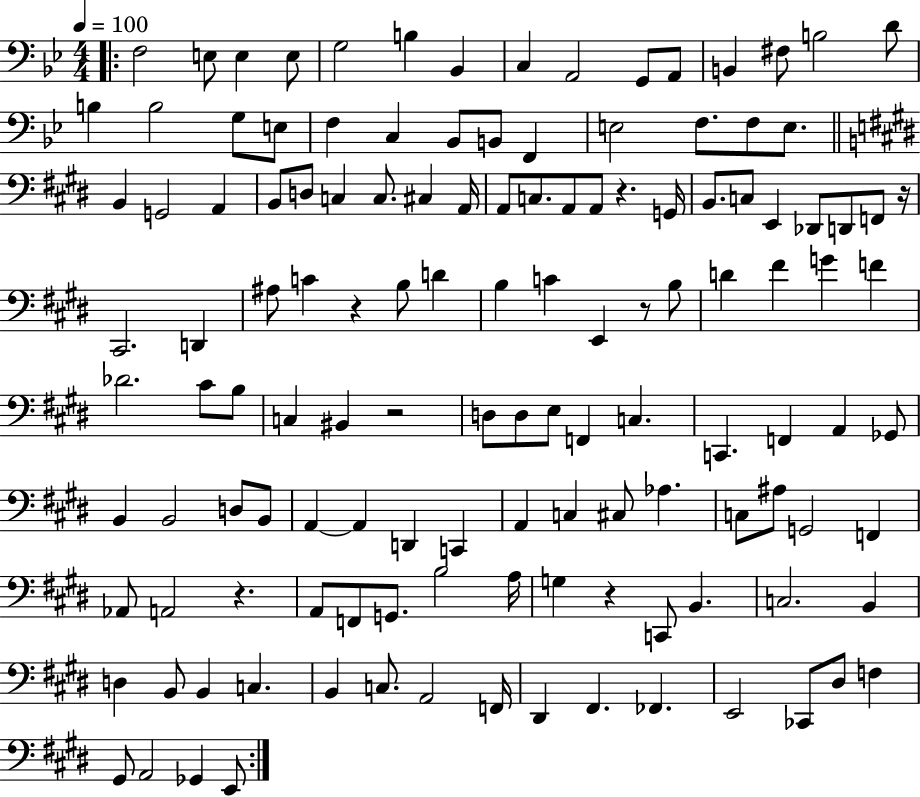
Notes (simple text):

F3/h E3/e E3/q E3/e G3/h B3/q Bb2/q C3/q A2/h G2/e A2/e B2/q F#3/e B3/h D4/e B3/q B3/h G3/e E3/e F3/q C3/q Bb2/e B2/e F2/q E3/h F3/e. F3/e E3/e. B2/q G2/h A2/q B2/e D3/e C3/q C3/e. C#3/q A2/s A2/e C3/e. A2/e A2/e R/q. G2/s B2/e. C3/e E2/q Db2/e D2/e F2/e R/s C#2/h. D2/q A#3/e C4/q R/q B3/e D4/q B3/q C4/q E2/q R/e B3/e D4/q F#4/q G4/q F4/q Db4/h. C#4/e B3/e C3/q B#2/q R/h D3/e D3/e E3/e F2/q C3/q. C2/q. F2/q A2/q Gb2/e B2/q B2/h D3/e B2/e A2/q A2/q D2/q C2/q A2/q C3/q C#3/e Ab3/q. C3/e A#3/e G2/h F2/q Ab2/e A2/h R/q. A2/e F2/e G2/e. B3/h A3/s G3/q R/q C2/e B2/q. C3/h. B2/q D3/q B2/e B2/q C3/q. B2/q C3/e. A2/h F2/s D#2/q F#2/q. Fb2/q. E2/h Cb2/e D#3/e F3/q G#2/e A2/h Gb2/q E2/e